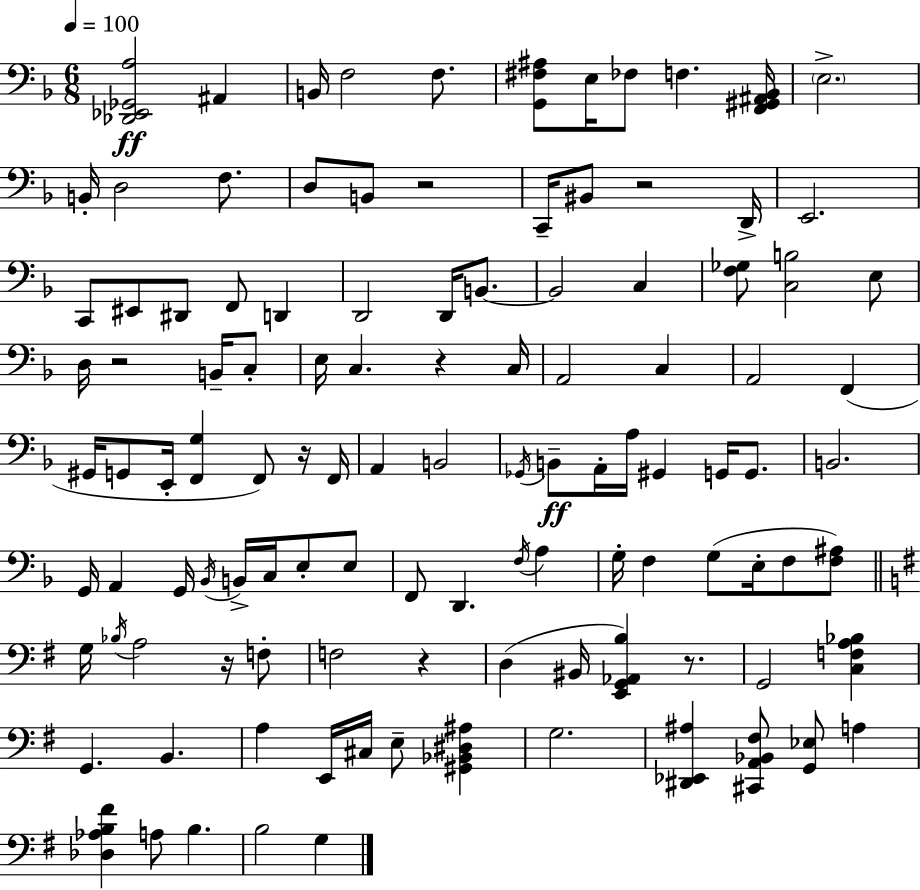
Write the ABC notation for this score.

X:1
T:
M:6/8
L:1/8
Q:1/4=100
K:F clef=bass
!ff![_D,,_E,,_G,,A,]4 ^A,,2 | =B,,/2 F,4 F,3/2 | [G,,^F,^A,] E,/2 _F, =F,3 [=F,,^G,,^A,,B,,]/2 | !accent!E,6 |
.=B,,/2 D,4 F,3/2 | D, =B,, z4 | !tenuto!C,,/2 ^B,, z4 !accent!D,,/2 | E,,6 |
C,, ^E,, ^D,, F,, =D,,2 | D,,4 D,,/2 =B,,3/2- | =B,,4 C,2 | [F,_G,] [C,=B,]4 E, |
D,/2 z4 !tenuto!=B,,/2 .C, | E,/2 C,3 z2 C,/2 | A,,4 C,2 | A,,4 (F,,2 |
^G,,/2 =G,, .E,,/2 [F,,=G,]2 F,,) z/2 F,,/2 | A,,2 =B,,4 | {/_G,,/2} !ff!!tenuto!=B,, .A,,/2 A,/2 ^G,,2 =G,,/2 =G,,3/2 | =B,,6 |
G,,/2 A,,2 G,,/2 {/B,,/2} !accent!=B,,/2 C,/2 .E, E, | F,, D,,3 {/F,/2} A,2 | .G,/2 F,2 (G, .E,/2 F, [F,^A,]) ||
K:Em clef=bass
G,/2 {/_B,/2} A,4 z/2 .=F, | =F,4 z2 | (D,2 ^B,,/2 [E,,G,,_A,,=B,]2) z3/2 | G,,4 [C,=F,A,_B,]2 |
G,,3 B,,3 | A,2 E,,/2 ^C,/2 !tenuto!E, [^G,,_B,,^D,^A,]2 | G,6 | [^D,,_E,,^A,]2 [^C,,=A,,_B,,F,] [G,,_E,] =A,2 |
[_D,_A,B,F]2 =A, B,3 | B,4 G,2 |]